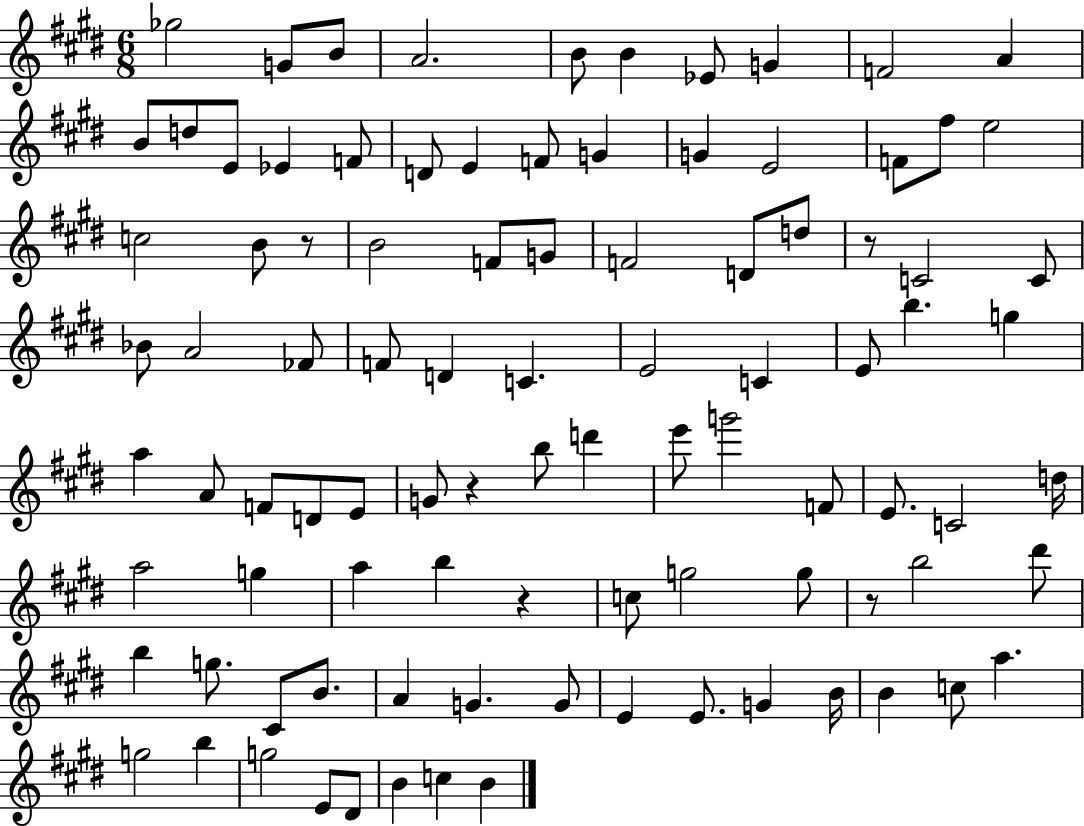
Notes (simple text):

Gb5/h G4/e B4/e A4/h. B4/e B4/q Eb4/e G4/q F4/h A4/q B4/e D5/e E4/e Eb4/q F4/e D4/e E4/q F4/e G4/q G4/q E4/h F4/e F#5/e E5/h C5/h B4/e R/e B4/h F4/e G4/e F4/h D4/e D5/e R/e C4/h C4/e Bb4/e A4/h Fb4/e F4/e D4/q C4/q. E4/h C4/q E4/e B5/q. G5/q A5/q A4/e F4/e D4/e E4/e G4/e R/q B5/e D6/q E6/e G6/h F4/e E4/e. C4/h D5/s A5/h G5/q A5/q B5/q R/q C5/e G5/h G5/e R/e B5/h D#6/e B5/q G5/e. C#4/e B4/e. A4/q G4/q. G4/e E4/q E4/e. G4/q B4/s B4/q C5/e A5/q. G5/h B5/q G5/h E4/e D#4/e B4/q C5/q B4/q